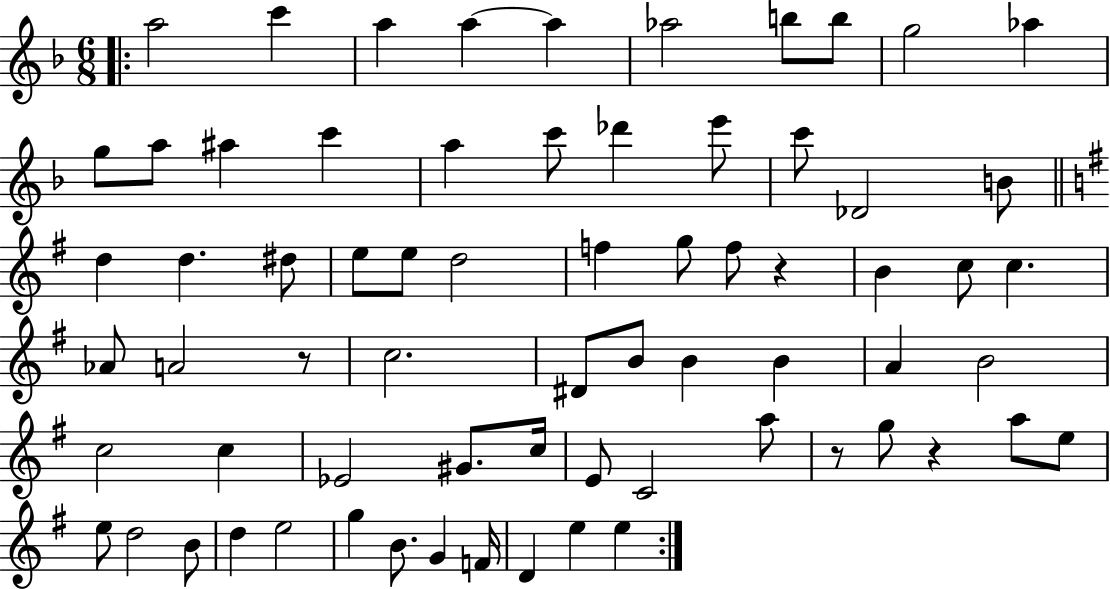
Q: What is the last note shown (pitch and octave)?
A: E5